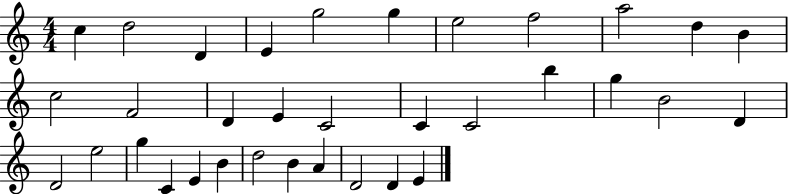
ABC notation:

X:1
T:
M:4/4
L:1/8
K:C
c2 d4 D2 | E2 g4 g2 | e4 f4 | a4 d2 B2 |
c4 F4 | D2 E2 C4 | C2 C4 b2 | g2 B4 D2 |
D4 e4 | g2 C2 E2 B2 | d4 B2 A2 | D4 D2 E2 |]